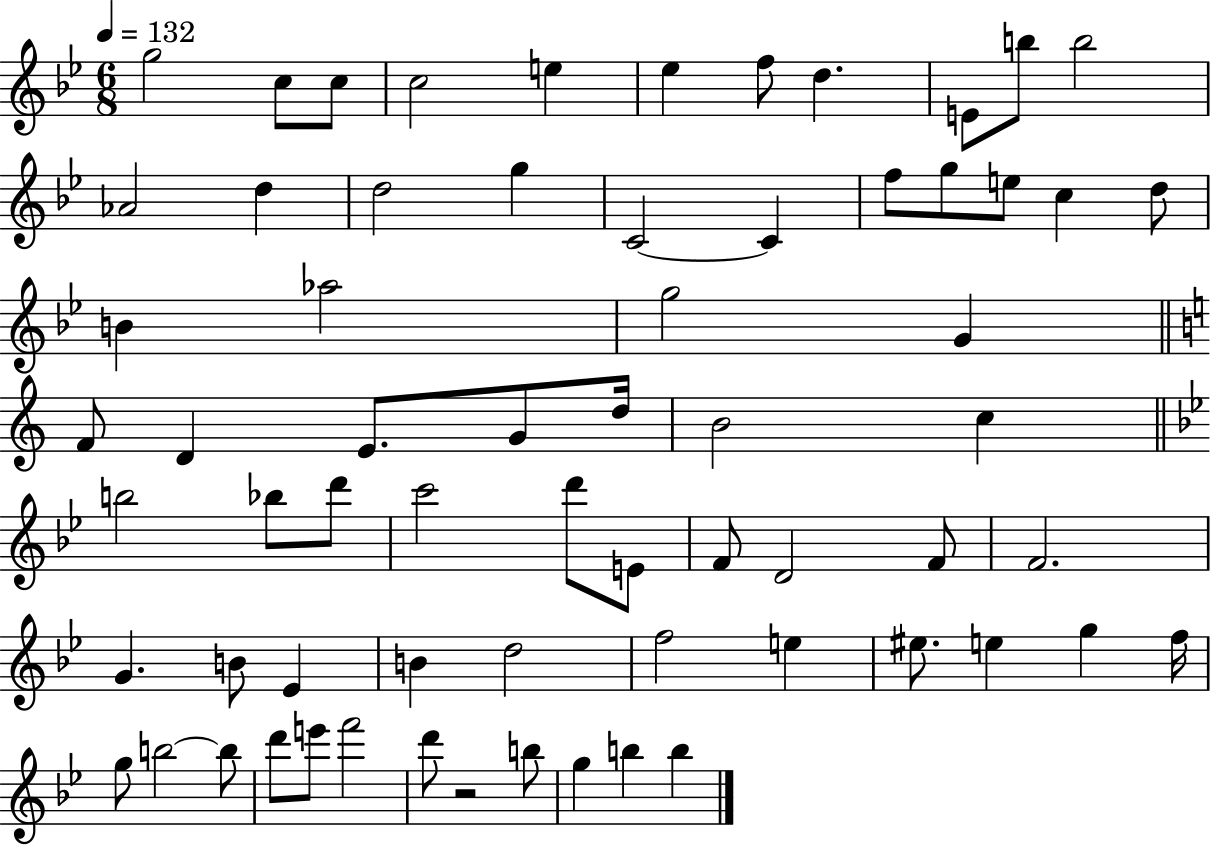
{
  \clef treble
  \numericTimeSignature
  \time 6/8
  \key bes \major
  \tempo 4 = 132
  g''2 c''8 c''8 | c''2 e''4 | ees''4 f''8 d''4. | e'8 b''8 b''2 | \break aes'2 d''4 | d''2 g''4 | c'2~ c'4 | f''8 g''8 e''8 c''4 d''8 | \break b'4 aes''2 | g''2 g'4 | \bar "||" \break \key c \major f'8 d'4 e'8. g'8 d''16 | b'2 c''4 | \bar "||" \break \key g \minor b''2 bes''8 d'''8 | c'''2 d'''8 e'8 | f'8 d'2 f'8 | f'2. | \break g'4. b'8 ees'4 | b'4 d''2 | f''2 e''4 | eis''8. e''4 g''4 f''16 | \break g''8 b''2~ b''8 | d'''8 e'''8 f'''2 | d'''8 r2 b''8 | g''4 b''4 b''4 | \break \bar "|."
}